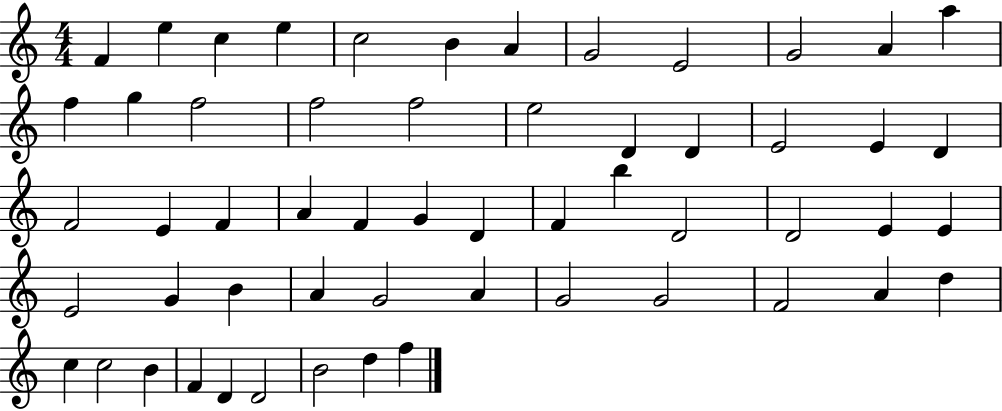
F4/q E5/q C5/q E5/q C5/h B4/q A4/q G4/h E4/h G4/h A4/q A5/q F5/q G5/q F5/h F5/h F5/h E5/h D4/q D4/q E4/h E4/q D4/q F4/h E4/q F4/q A4/q F4/q G4/q D4/q F4/q B5/q D4/h D4/h E4/q E4/q E4/h G4/q B4/q A4/q G4/h A4/q G4/h G4/h F4/h A4/q D5/q C5/q C5/h B4/q F4/q D4/q D4/h B4/h D5/q F5/q